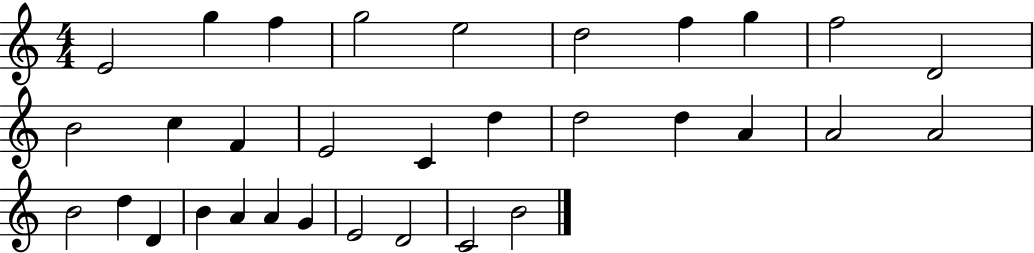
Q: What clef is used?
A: treble